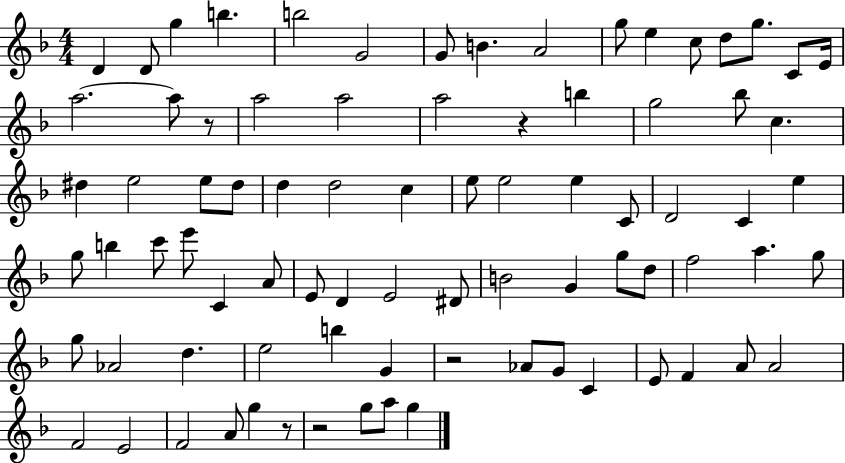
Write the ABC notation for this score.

X:1
T:
M:4/4
L:1/8
K:F
D2 D g2 =b3 | =b4 G4 | G =B3 A4 | g e2 c d g3/2 C E/2 |
a6- a z | a4 a4 | a4 z2 =b2 | g4 b c3 |
^d2 e4 e ^d | d2 d4 c2 | e e4 e2 C | D4 C2 e2 |
g =b2 c' e' C2 A | E D2 E4 ^D | =B4 G2 g d | f4 a3 g |
g _A4 d3 | e4 =b2 G2 | z4 _A G C2 | E F2 A A4 |
F4 E4 | F4 A g2 z | z4 g a g2 |]